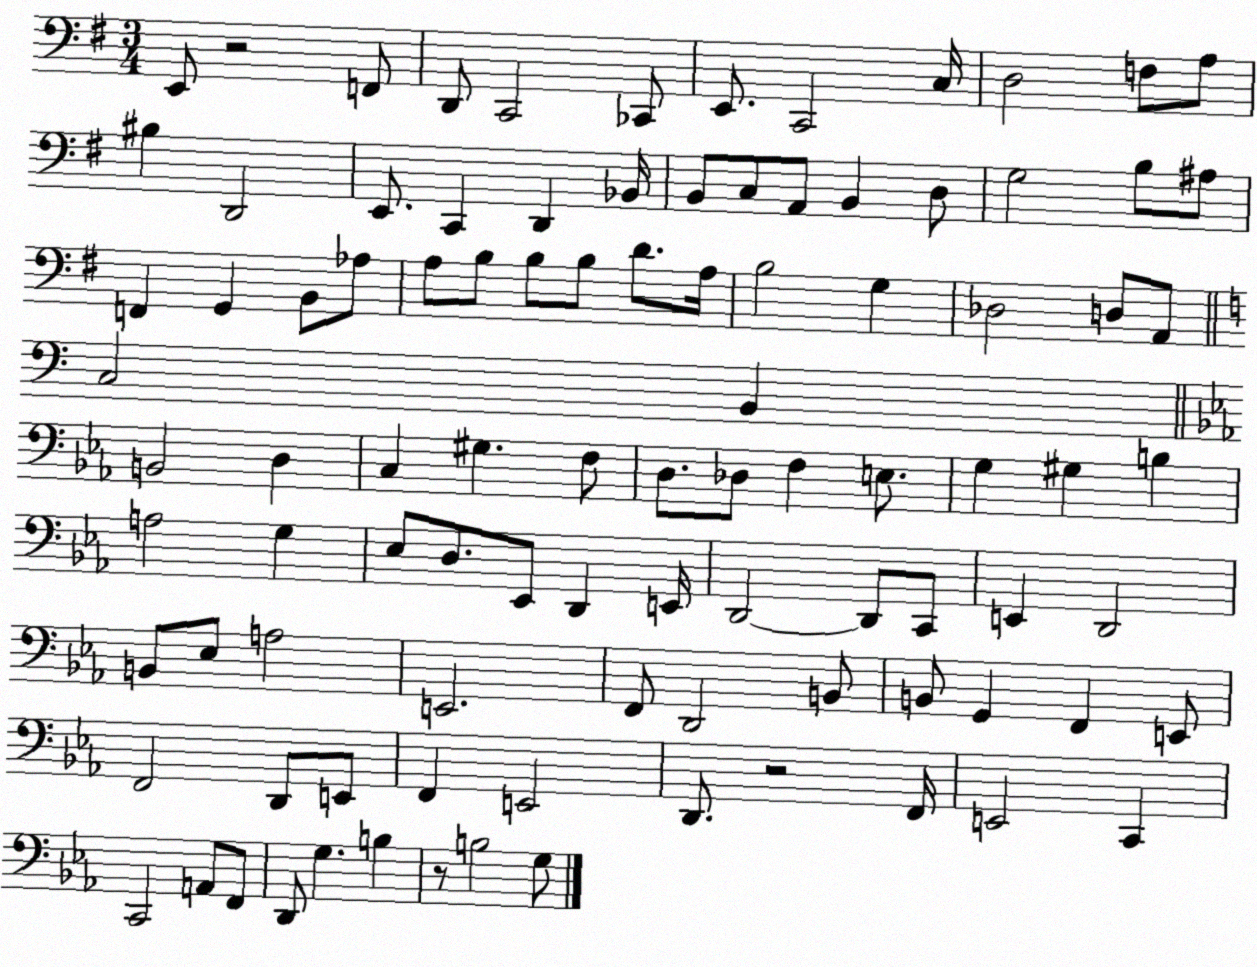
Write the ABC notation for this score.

X:1
T:
M:3/4
L:1/8
K:G clef=bass
E,, z4 =F,, | D,, C,,4 _C,, | E,,3/2 C,,4 C,/2 | D,4 =F, A, |
^B,2 D,,4 | E,,3/2 C,,2 D,,2 _B,,/2 | B,, C, A,, B,,2 D, | G,4 B, ^A, |
=F,,2 G,,2 B,, _A, | A, B, B, B, D3/2 A,/2 | B,4 G,2 | _D,4 =D, A,, ||
K:C clef=bass
C,4 B,,2 ||
K:Cm clef=bass
=B,,4 D,2 | C,2 ^G,3 F, | D,3/2 _D, F,2 =E,3/2 | G,2 ^G,2 =B,2 |
=A,4 G,2 | E, D,3/2 E,, D,,2 =E,,/2 | D,,4- D,, C,, | =E,,2 D,,4 |
=B,, E, =A,4 | =E,,6 | F,, D,,4 =B,, | =B,, G,,2 F,,2 =E,, |
F,,4 D,, =E,, | F,,2 =E,,4 | D,,3/2 z4 F,,/2 | =E,,4 C,,2 |
C,,4 =A,, F,, | D,, G,3 =B,2 | z =B,4 G, |]